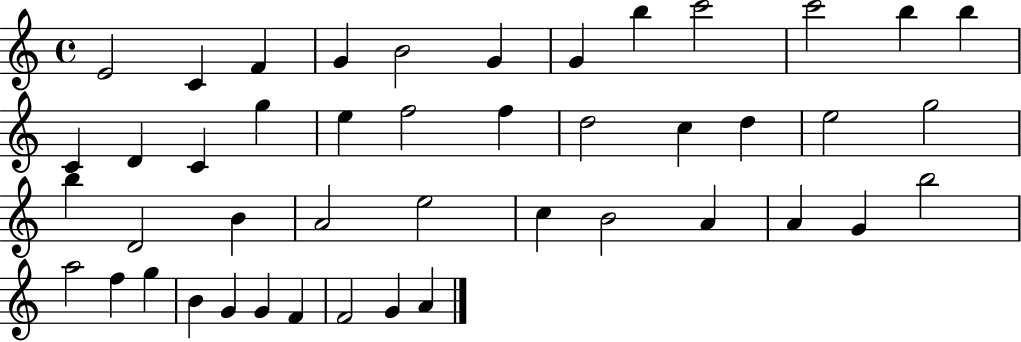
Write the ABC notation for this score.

X:1
T:
M:C
L:1/8
K:C
E4 C2 F2 | G2 B4 G2 | G2 b2 c'4 | c'4 b2 b2 |
C2 D2 C2 g2 | e2 f4 f2 | d4 c2 d2 | e4 g4 |
b2 D4 B2 | A4 e4 | c2 B4 A2 | A2 G2 b4 |
a4 f2 g2 | B2 G2 G2 F2 | F4 G2 A2 |]